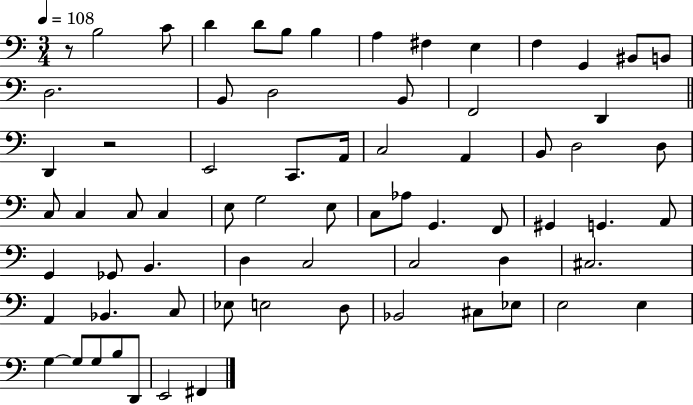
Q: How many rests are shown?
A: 2